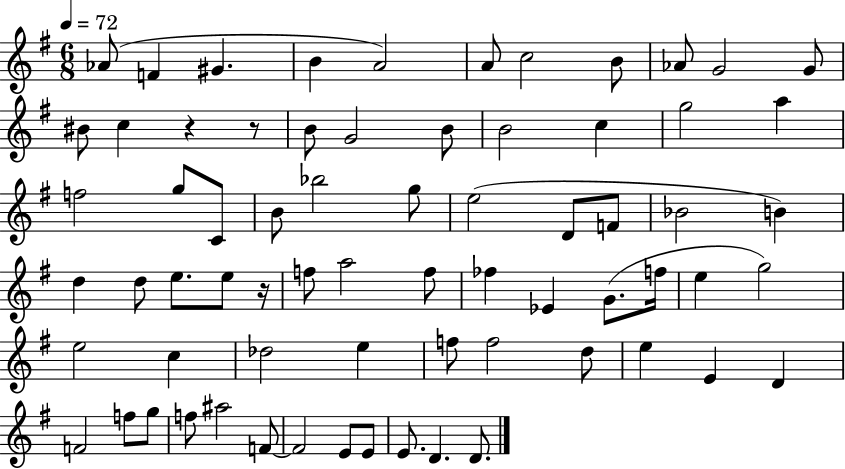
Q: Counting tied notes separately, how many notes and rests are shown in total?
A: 69